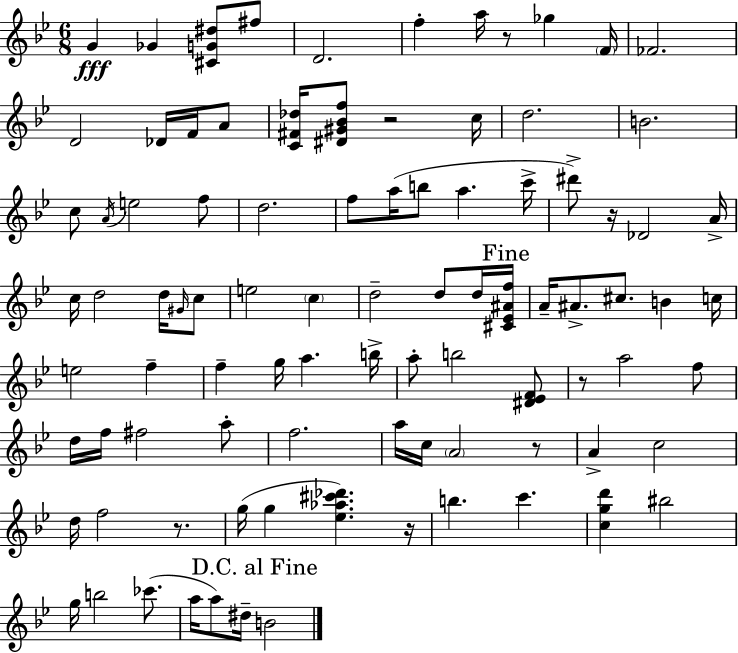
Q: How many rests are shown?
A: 7